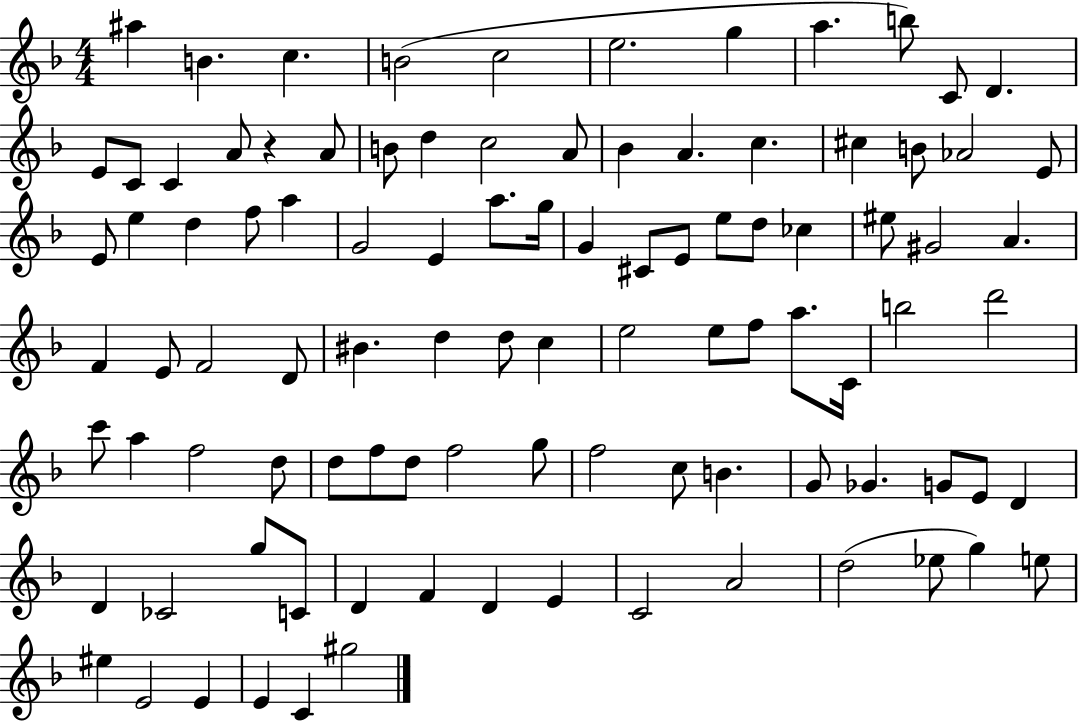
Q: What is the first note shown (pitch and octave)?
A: A#5